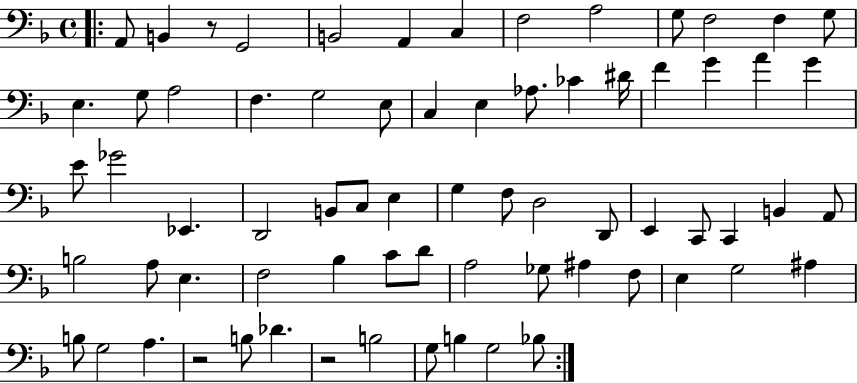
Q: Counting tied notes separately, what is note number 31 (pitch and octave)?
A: D2